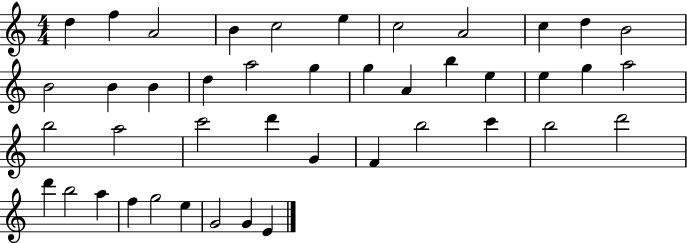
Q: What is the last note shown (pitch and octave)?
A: E4